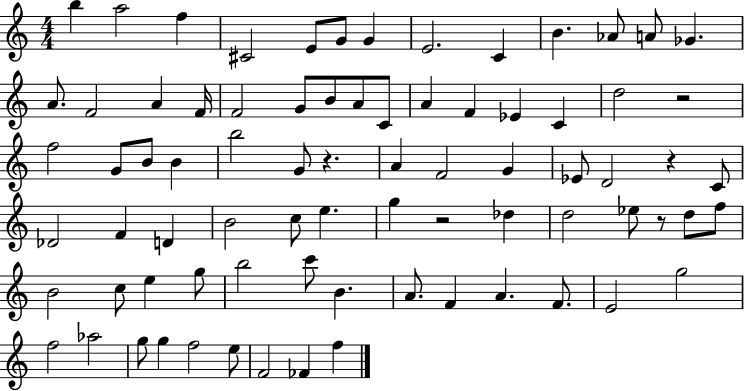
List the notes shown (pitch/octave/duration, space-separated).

B5/q A5/h F5/q C#4/h E4/e G4/e G4/q E4/h. C4/q B4/q. Ab4/e A4/e Gb4/q. A4/e. F4/h A4/q F4/s F4/h G4/e B4/e A4/e C4/e A4/q F4/q Eb4/q C4/q D5/h R/h F5/h G4/e B4/e B4/q B5/h G4/e R/q. A4/q F4/h G4/q Eb4/e D4/h R/q C4/e Db4/h F4/q D4/q B4/h C5/e E5/q. G5/q R/h Db5/q D5/h Eb5/e R/e D5/e F5/e B4/h C5/e E5/q G5/e B5/h C6/e B4/q. A4/e. F4/q A4/q. F4/e. E4/h G5/h F5/h Ab5/h G5/e G5/q F5/h E5/e F4/h Fb4/q F5/q